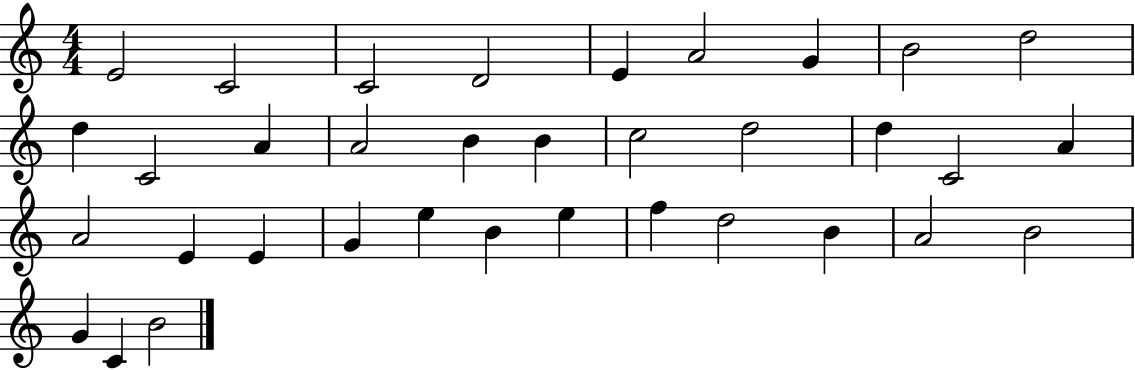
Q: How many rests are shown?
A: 0